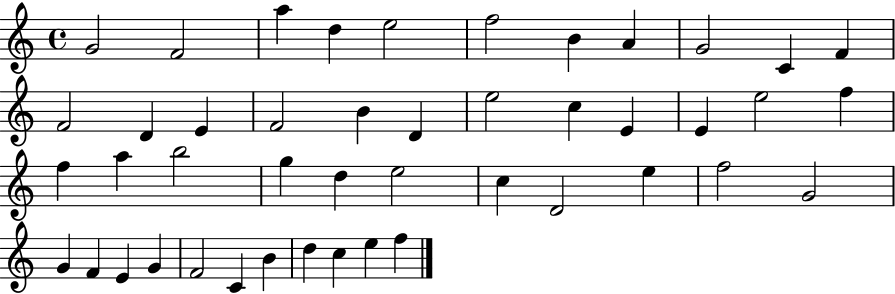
{
  \clef treble
  \time 4/4
  \defaultTimeSignature
  \key c \major
  g'2 f'2 | a''4 d''4 e''2 | f''2 b'4 a'4 | g'2 c'4 f'4 | \break f'2 d'4 e'4 | f'2 b'4 d'4 | e''2 c''4 e'4 | e'4 e''2 f''4 | \break f''4 a''4 b''2 | g''4 d''4 e''2 | c''4 d'2 e''4 | f''2 g'2 | \break g'4 f'4 e'4 g'4 | f'2 c'4 b'4 | d''4 c''4 e''4 f''4 | \bar "|."
}